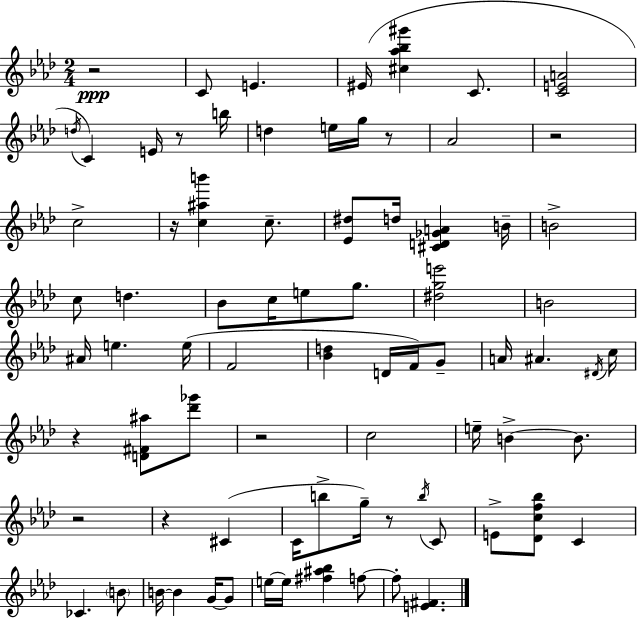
R/h C4/e E4/q. E#4/s [C#5,Ab5,Bb5,G#6]/q C4/e. [C4,E4,A4]/h {D5/s} C4/q E4/s R/e B5/s D5/q E5/s G5/s R/e Ab4/h R/h C5/h R/s [C5,A#5,B6]/q C5/e. [Eb4,D#5]/e D5/s [C#4,D4,Gb4,A4]/q B4/s B4/h C5/e D5/q. Bb4/e C5/s E5/e G5/e. [D#5,G5,E6]/h B4/h A#4/s E5/q. E5/s F4/h [Bb4,D5]/q D4/s F4/s G4/e A4/s A#4/q. {D#4/s} C5/s R/q [D4,F#4,A#5]/e [Db6,Gb6]/e R/h C5/h E5/s B4/q B4/e. R/h R/q C#4/q C4/s B5/e G5/s R/e {B5/s} C4/e E4/e [Db4,C5,F5,Bb5]/e C4/q Cb4/q. B4/e B4/s B4/q G4/s G4/e E5/s E5/s [F#5,A#5,Bb5]/q F5/e F5/e [E4,F#4]/q.